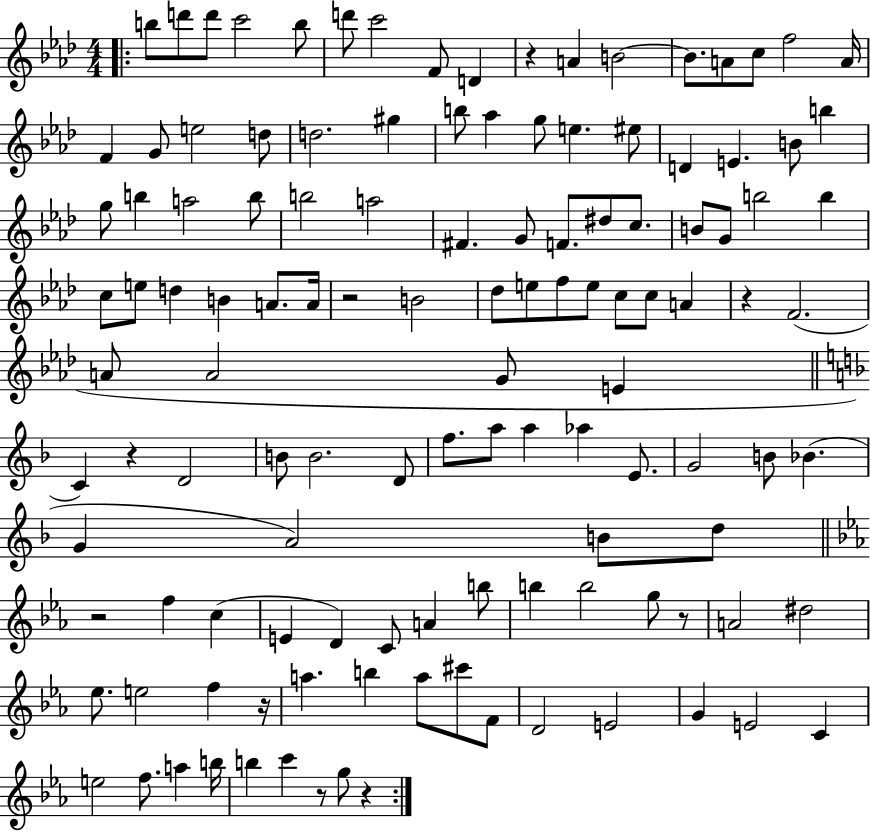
X:1
T:
M:4/4
L:1/8
K:Ab
|: =b =d' =d' c'4 =b | =d' c'4 F =D2 | z2 =A2 =B4- | =B3/2 =A c f4 =A/2 |
F2 G =e4 =d | =d6 ^g2 | =b a2 g =e3 ^e | =D2 =E3 =B =b2 |
g =b2 =a4 =b | =b4 =a4 | ^F3 G =F3/2 ^d c3/2 | =B G =b4 =b2 |
c =e =d2 =B2 =A3/2 =A/2 | z4 =B4 | d =e f =e c c =A2 | z2 (F6 |
=A =A4 G =E2 ||
K:Dm
C2) z2 D4 | =B =B6 D | f3/2 a a2 _a2 E3/2 | G4 =B (_B3 |
G2 A4) =B d ||
K:Eb
z4 f2 (c2 | =E2 D2) C =A2 =b | =b2 =b4 g z | =A4 ^d4 |
e3/2 =e4 f2 z/2 | =a3 =b2 =a ^c' F | D4 =E4 | G2 =E4 C2 |
=e4 f3/2 =a2 =b/2 | =b2 c'2 z g z2 :|